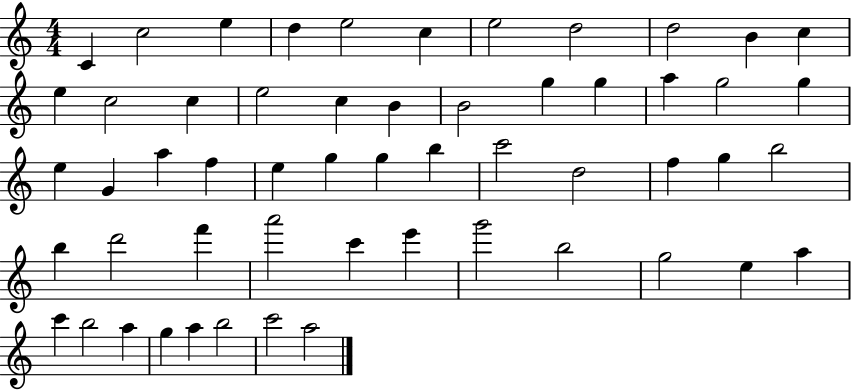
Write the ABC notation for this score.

X:1
T:
M:4/4
L:1/8
K:C
C2 c4 e2 | d2 e4 c2 | e4 d4 | d4 B2 c2 |
e2 c4 c2 | e4 c2 B2 | B4 g2 g2 | a2 g4 g2 |
e2 G2 a2 f2 | e2 g2 g2 b2 | c'4 d4 | f2 g2 b4 |
b2 d'4 f'2 | a'4 c'2 e'2 | g'4 b4 | g4 e2 a2 |
c'2 b4 a2 | g2 a2 b4 | c'4 a4 |]